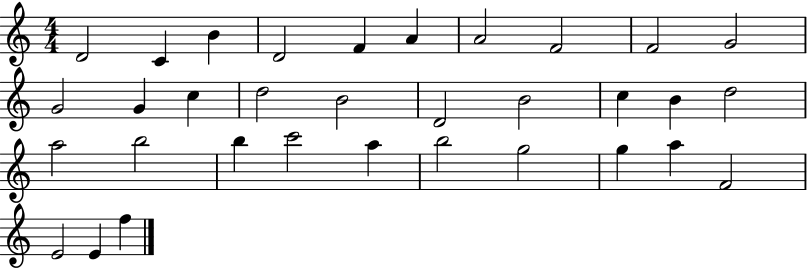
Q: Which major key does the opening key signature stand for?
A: C major